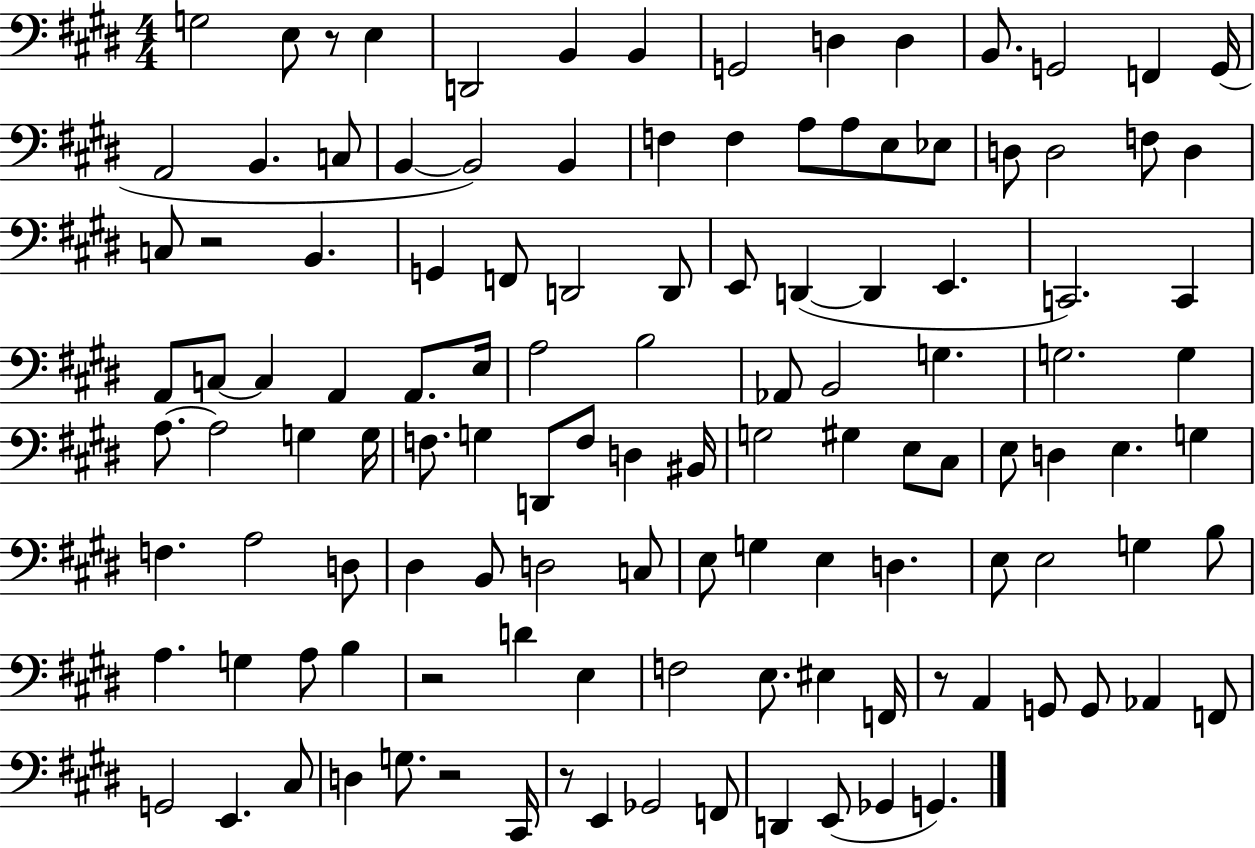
G3/h E3/e R/e E3/q D2/h B2/q B2/q G2/h D3/q D3/q B2/e. G2/h F2/q G2/s A2/h B2/q. C3/e B2/q B2/h B2/q F3/q F3/q A3/e A3/e E3/e Eb3/e D3/e D3/h F3/e D3/q C3/e R/h B2/q. G2/q F2/e D2/h D2/e E2/e D2/q D2/q E2/q. C2/h. C2/q A2/e C3/e C3/q A2/q A2/e. E3/s A3/h B3/h Ab2/e B2/h G3/q. G3/h. G3/q A3/e. A3/h G3/q G3/s F3/e. G3/q D2/e F3/e D3/q B#2/s G3/h G#3/q E3/e C#3/e E3/e D3/q E3/q. G3/q F3/q. A3/h D3/e D#3/q B2/e D3/h C3/e E3/e G3/q E3/q D3/q. E3/e E3/h G3/q B3/e A3/q. G3/q A3/e B3/q R/h D4/q E3/q F3/h E3/e. E#3/q F2/s R/e A2/q G2/e G2/e Ab2/q F2/e G2/h E2/q. C#3/e D3/q G3/e. R/h C#2/s R/e E2/q Gb2/h F2/e D2/q E2/e Gb2/q G2/q.